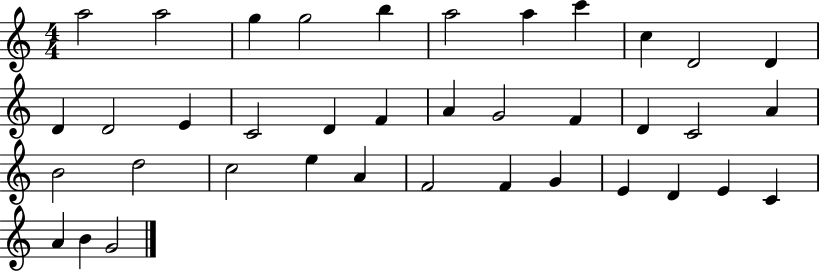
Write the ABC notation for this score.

X:1
T:
M:4/4
L:1/8
K:C
a4 a4 | g2 g4 b2 | a4 a2 c'2 | c2 D4 D2 |
D2 D4 E2 | C4 D2 F2 | A2 G4 F2 | D2 C4 A2 |
B4 d4 | c4 e2 A2 | F4 F2 G2 | E2 D2 E2 C2 |
A2 B2 G4 |]